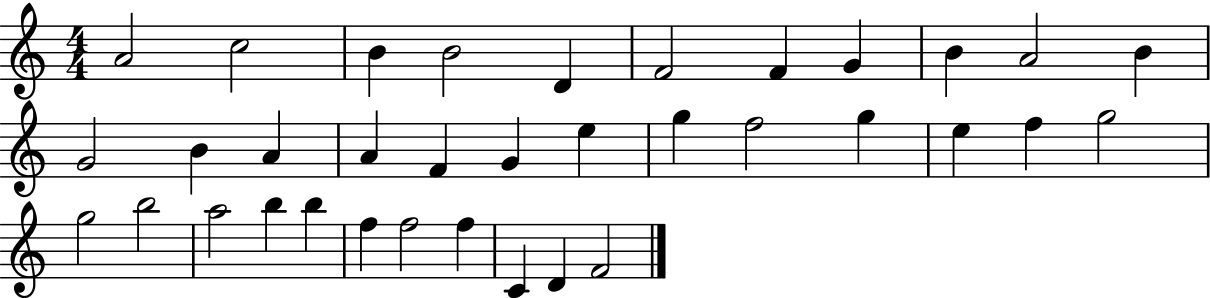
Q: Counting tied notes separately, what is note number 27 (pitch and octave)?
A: A5